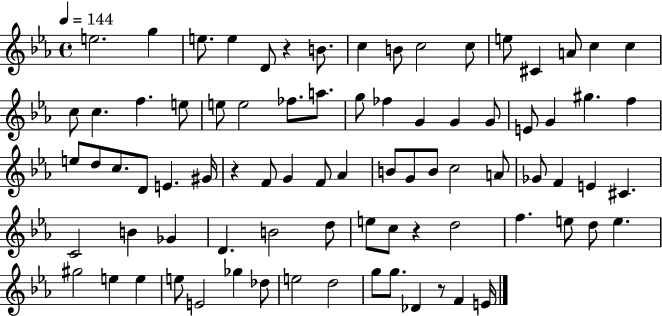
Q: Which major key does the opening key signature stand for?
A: Eb major